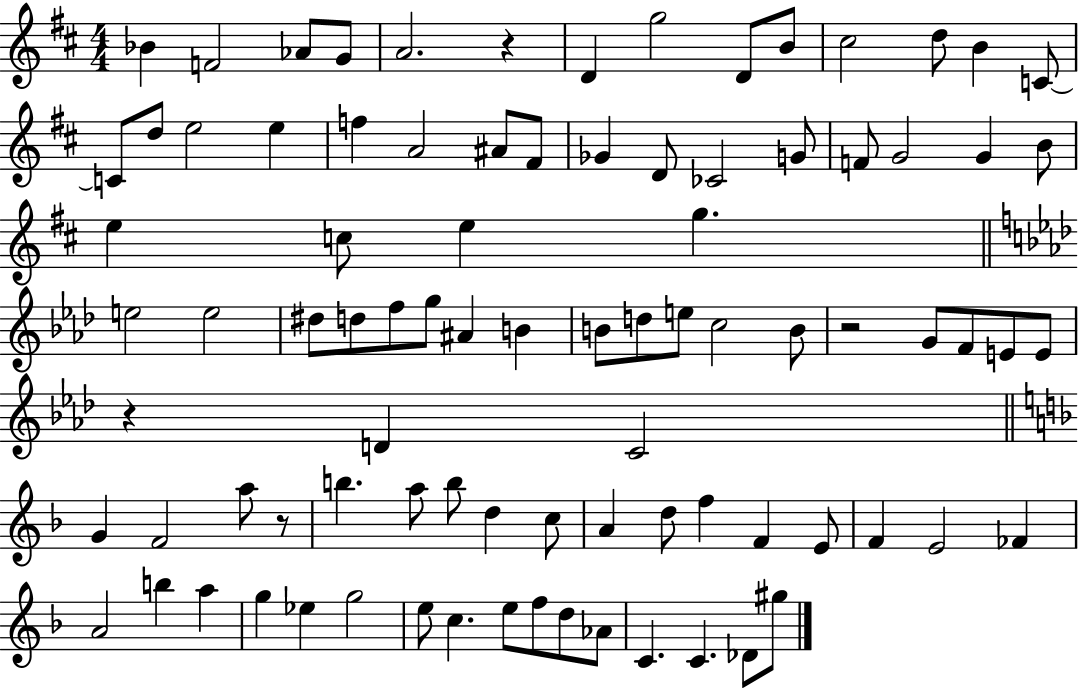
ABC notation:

X:1
T:
M:4/4
L:1/8
K:D
_B2 =F4 _A G | A6 z2 | D2 g4 D B | c4 d B2 =C- |
=C d e4 e2 | =f2 A4 ^A ^F | _G2 D _C4 =G | =F G4 G2 B |
e2 =c e2 g3 ||
K:Fm
=e4 =e4 | ^d =d f g ^A2 =B2 | =B =d =e c4 =B | z4 G F =E =E |
z2 =D2 C4 ||
K:F
G2 F4 a z | =b3 a =b d2 c | A2 d f2 F2 E | F2 E4 _F2 |
A4 =b2 a2 | g2 _e2 g4 | e c3 e f d _A | C3 C3 _D ^g |]